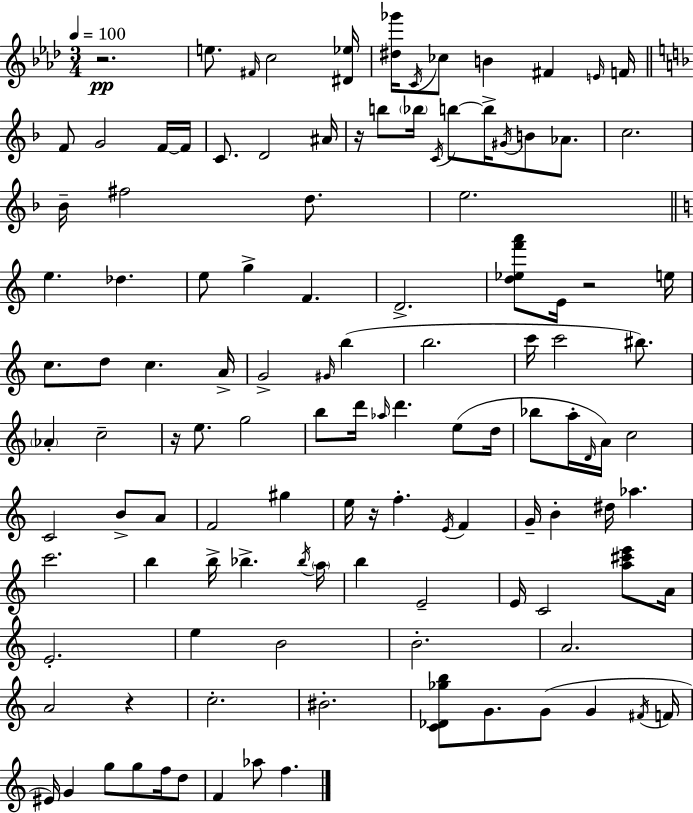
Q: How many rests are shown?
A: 6